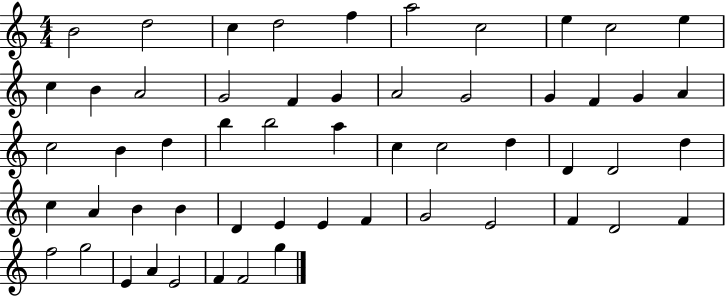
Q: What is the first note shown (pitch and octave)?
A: B4